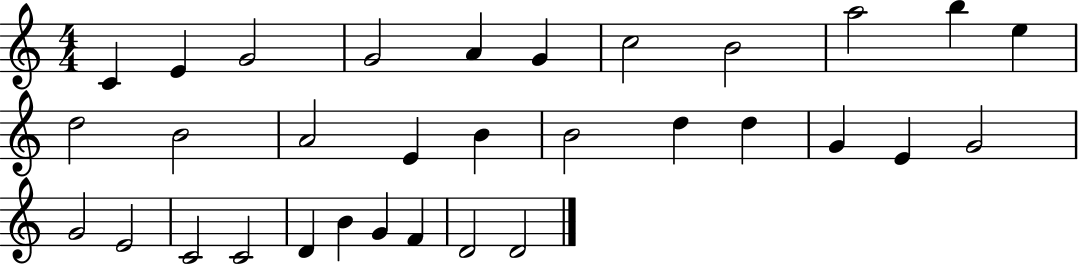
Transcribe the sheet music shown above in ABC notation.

X:1
T:
M:4/4
L:1/8
K:C
C2 E2 G4 | G4 A2 G2 | c4 B4 | a4 b2 e2 |
d4 B4 | A4 E2 B2 | B4 d2 d2 | G2 E2 G4 |
G4 E4 | C4 C4 | D2 B2 G2 F2 | D4 D4 |]